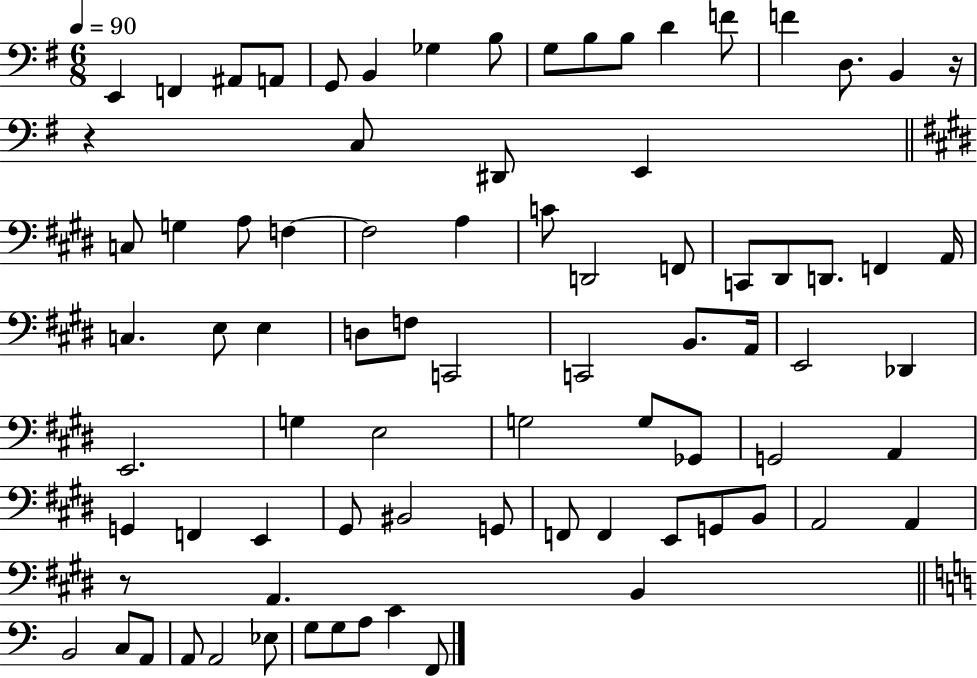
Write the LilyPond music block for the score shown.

{
  \clef bass
  \numericTimeSignature
  \time 6/8
  \key g \major
  \tempo 4 = 90
  e,4 f,4 ais,8 a,8 | g,8 b,4 ges4 b8 | g8 b8 b8 d'4 f'8 | f'4 d8. b,4 r16 | \break r4 c8 dis,8 e,4 | \bar "||" \break \key e \major c8 g4 a8 f4~ | f2 a4 | c'8 d,2 f,8 | c,8 dis,8 d,8. f,4 a,16 | \break c4. e8 e4 | d8 f8 c,2 | c,2 b,8. a,16 | e,2 des,4 | \break e,2. | g4 e2 | g2 g8 ges,8 | g,2 a,4 | \break g,4 f,4 e,4 | gis,8 bis,2 g,8 | f,8 f,4 e,8 g,8 b,8 | a,2 a,4 | \break r8 a,4. b,4 | \bar "||" \break \key a \minor b,2 c8 a,8 | a,8 a,2 ees8 | g8 g8 a8 c'4 f,8 | \bar "|."
}